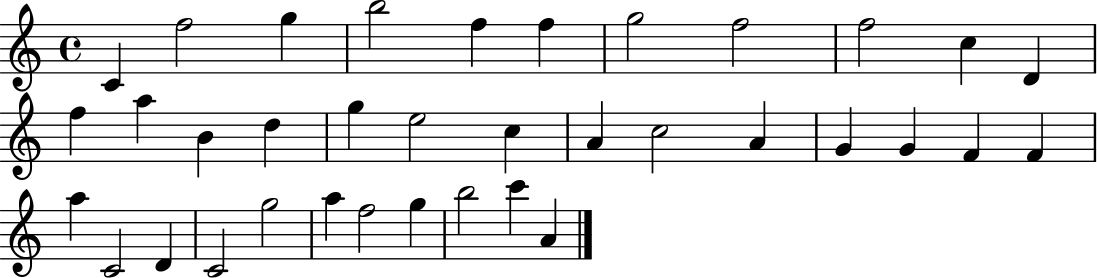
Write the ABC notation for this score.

X:1
T:
M:C
L:1/8
K:C
C2 f4 g2 | b4 f2 f2 | g4 f4 | f4 c2 D2 |
f2 a2 B2 d2 | g2 e4 c2 | A2 c4 A2 | G2 G2 F2 F2 |
a2 C4 D2 | C4 g4 | a2 f4 g2 | b4 c'2 A2 |]